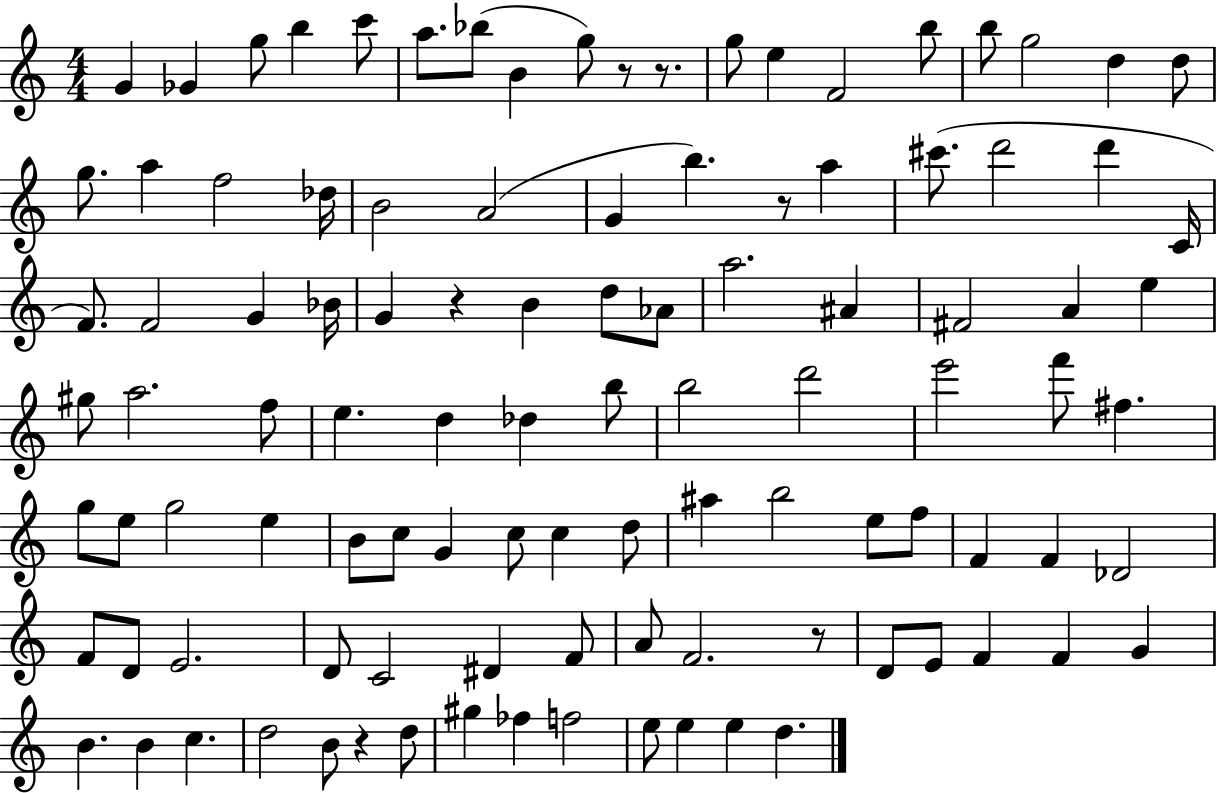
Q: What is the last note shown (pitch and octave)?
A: D5